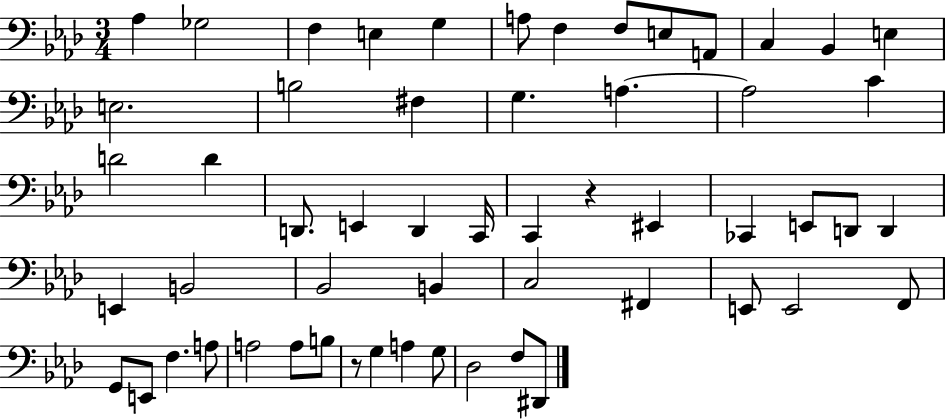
{
  \clef bass
  \numericTimeSignature
  \time 3/4
  \key aes \major
  aes4 ges2 | f4 e4 g4 | a8 f4 f8 e8 a,8 | c4 bes,4 e4 | \break e2. | b2 fis4 | g4. a4.~ | a2 c'4 | \break d'2 d'4 | d,8. e,4 d,4 c,16 | c,4 r4 eis,4 | ces,4 e,8 d,8 d,4 | \break e,4 b,2 | bes,2 b,4 | c2 fis,4 | e,8 e,2 f,8 | \break g,8 e,8 f4. a8 | a2 a8 b8 | r8 g4 a4 g8 | des2 f8 dis,8 | \break \bar "|."
}